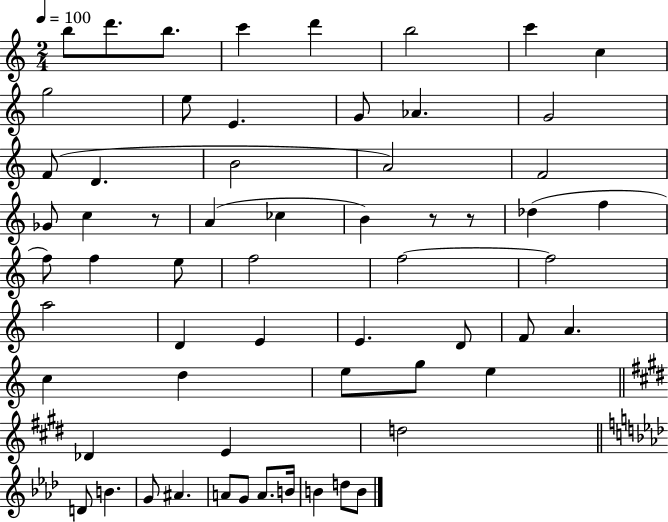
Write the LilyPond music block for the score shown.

{
  \clef treble
  \numericTimeSignature
  \time 2/4
  \key c \major
  \tempo 4 = 100
  b''8 d'''8. b''8. | c'''4 d'''4 | b''2 | c'''4 c''4 | \break g''2 | e''8 e'4. | g'8 aes'4. | g'2 | \break f'8( d'4. | b'2 | a'2) | f'2 | \break ges'8 c''4 r8 | a'4( ces''4 | b'4) r8 r8 | des''4( f''4 | \break f''8) f''4 e''8 | f''2 | f''2~ | f''2 | \break a''2 | d'4 e'4 | e'4. d'8 | f'8 a'4. | \break c''4 d''4 | e''8 g''8 e''4 | \bar "||" \break \key e \major des'4 e'4 | d''2 | \bar "||" \break \key f \minor d'8 b'4. | g'8 ais'4. | a'8 g'8 a'8. b'16 | b'4 d''8 b'8 | \break \bar "|."
}